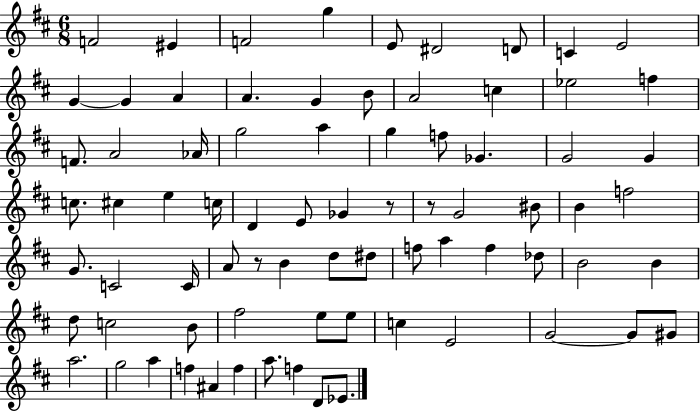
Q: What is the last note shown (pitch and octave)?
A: Eb4